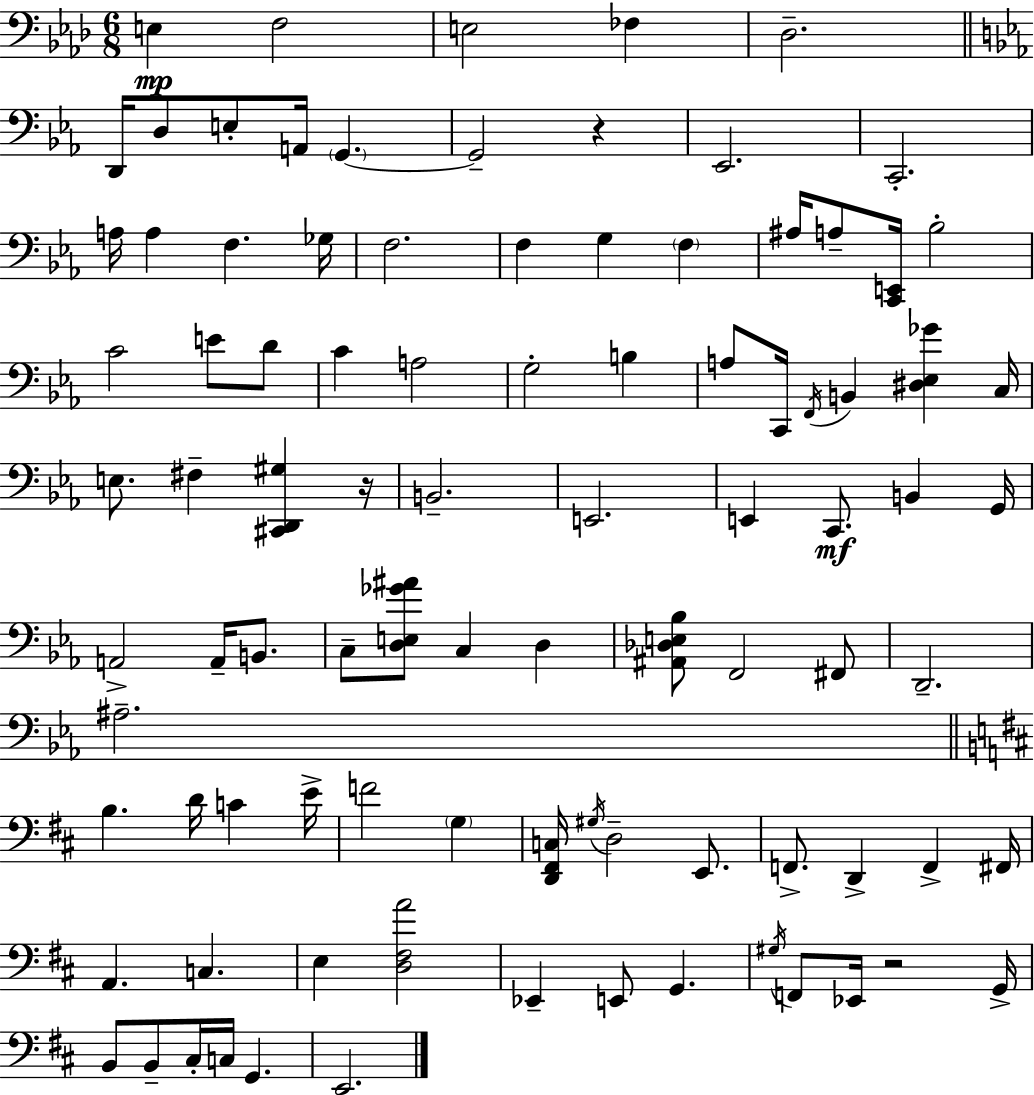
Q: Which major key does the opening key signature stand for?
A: Ab major